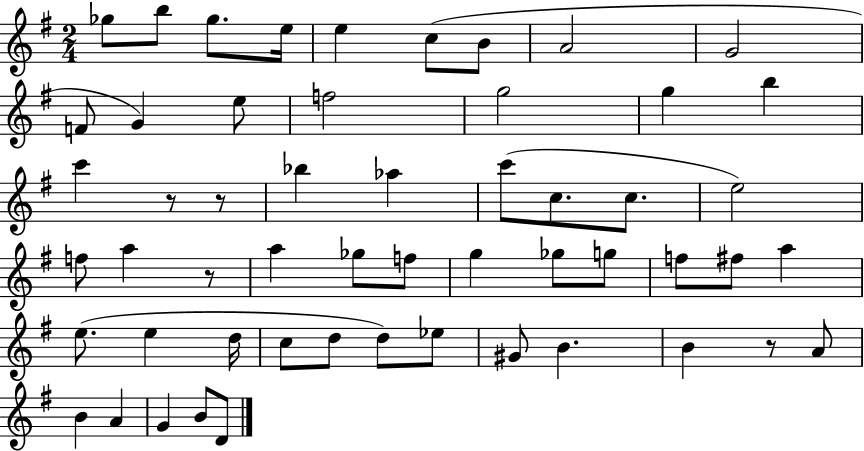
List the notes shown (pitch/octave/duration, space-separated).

Gb5/e B5/e Gb5/e. E5/s E5/q C5/e B4/e A4/h G4/h F4/e G4/q E5/e F5/h G5/h G5/q B5/q C6/q R/e R/e Bb5/q Ab5/q C6/e C5/e. C5/e. E5/h F5/e A5/q R/e A5/q Gb5/e F5/e G5/q Gb5/e G5/e F5/e F#5/e A5/q E5/e. E5/q D5/s C5/e D5/e D5/e Eb5/e G#4/e B4/q. B4/q R/e A4/e B4/q A4/q G4/q B4/e D4/e